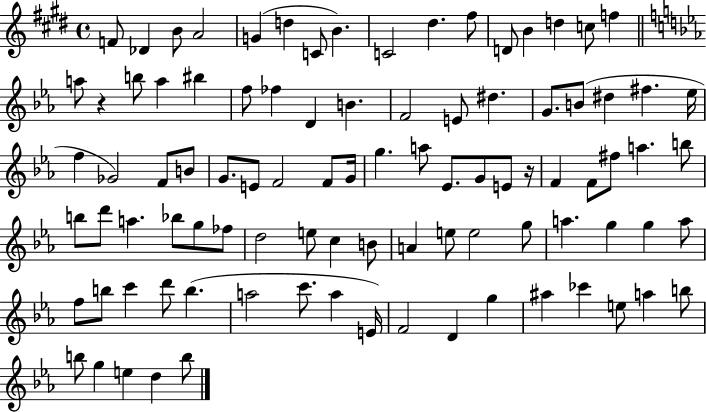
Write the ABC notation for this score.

X:1
T:
M:C
L:1/8
K:E
=F _D2 B A4 | (=G2 =d2 =C B3) | =C4 d3 f | =D B2 =d2 =c =f2 ||
K:Eb
=a z2 =b =a2 ^b2 | f _f2 D2 =B3 | F4 =E ^d3 | G3/2 (=B ^d2 ^f3 e/2 |
f2 _G4) F =B | G3/2 =E F4 F G/2 | g3 =a E3/2 G =E z/2 | F2 F ^f =a3 =b |
=b d' =a3 _b g _f | d4 =e c2 =B | =A2 =e =e4 g | =a3 g2 g2 =a |
f =b c'2 d' (=b3 | =a4 c'3/2 =a2 =E/2) | F4 D2 g2 | ^a2 _c'2 =e =a2 =b |
=b g2 =e2 d2 =b |]